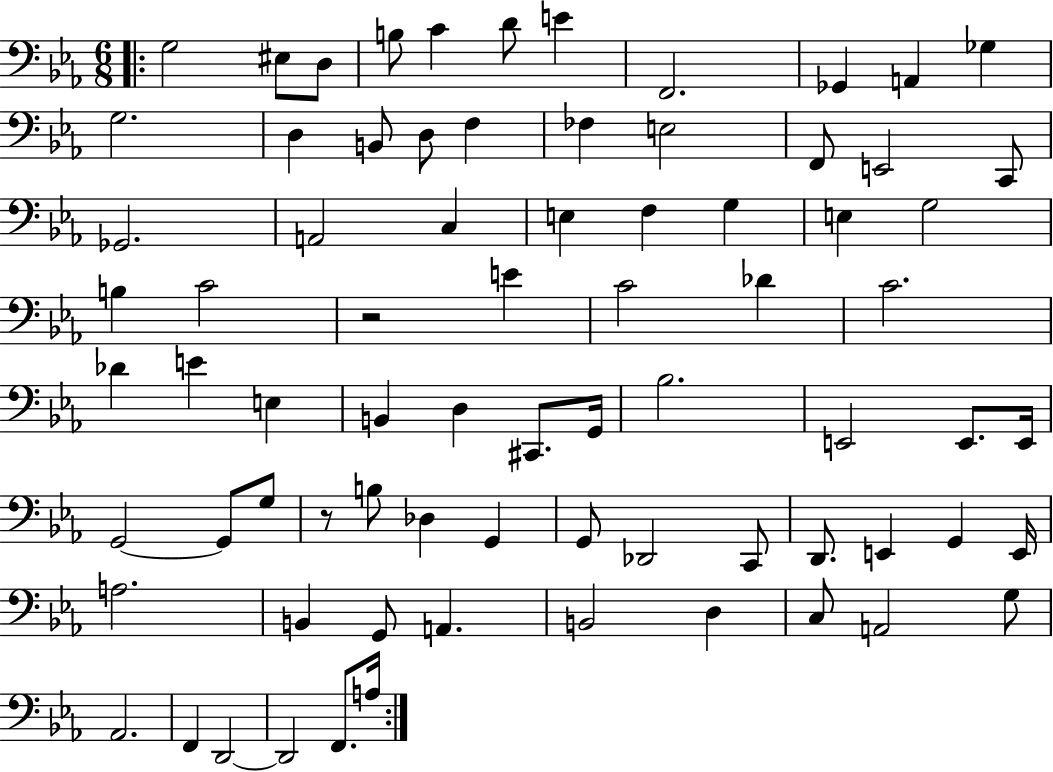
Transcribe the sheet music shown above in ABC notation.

X:1
T:
M:6/8
L:1/8
K:Eb clef=bass
|: G,4 ^E, D, | =B, C2 D =E2 | F,,6 | _G,,2 =A,,2 _G,2 |
G,6 | D,2 =B,, D, F,2 | _F,2 =E,4 | F,, =E,,4 C,, |
_G,,6 | =A,,4 C,2 | =E,2 F,2 G,2 | =E,2 G,4 |
=B,2 C4 | z4 =E2 | C4 _D2 | C6 |
_D2 =E2 =E,2 | =B,,2 D,2 ^C,,3/2 G,,/2 | B,6 | =E,,4 =E,,3/2 =E,,/2 |
G,,4- G,, G, | z =B, _D,2 G,,2 | G,, _D,,4 C,, | D,,3/2 =E,,2 G,,2 =E,,/2 |
=A,6 | =B,,2 G,, =A,,3 | =B,,4 D,2 | C, =A,,4 G, |
A,,6 | F,,2 D,,4- | D,,4 F,,3/2 =A,/2 :|